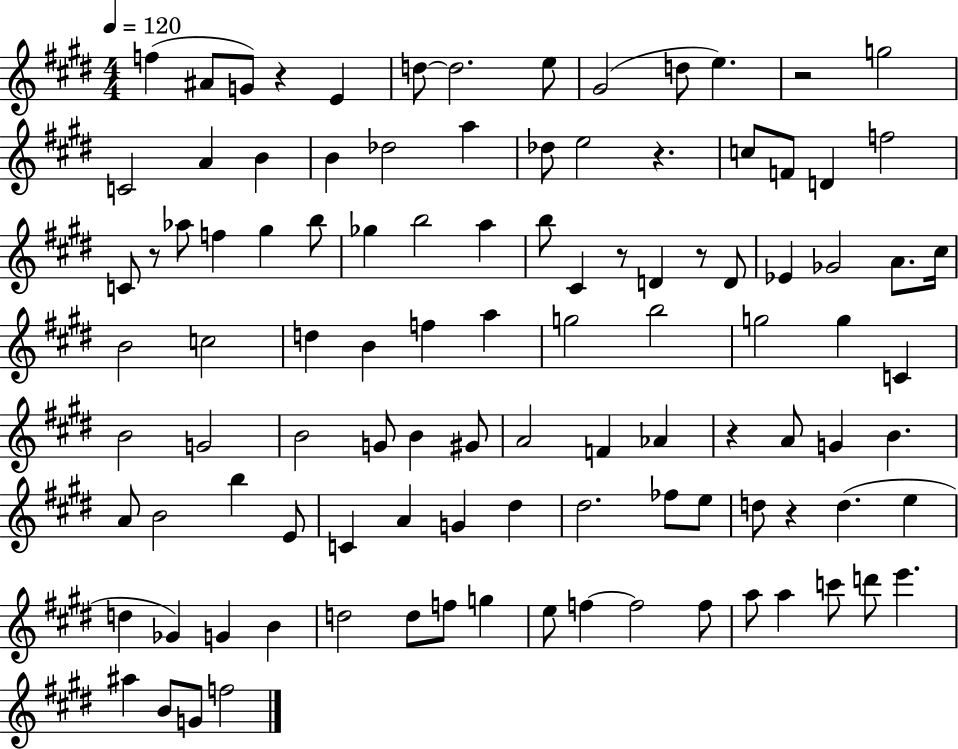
X:1
T:
M:4/4
L:1/8
Q:1/4=120
K:E
(=f2 ^A =G) z2 E2 | =d- =d6 e | (G4 =d e3) | z4 =g4 |
=C4 A2 B2 | B2 _d4 a2 | _d e4 z3 | =c =F =D2 =f4 |
=C z _a =f2 g2 b | _g2 b4 a2 | b C2 z =D2 z =D | _E2 _G4 A3/2 c/2 |
B4 =c4 | =d2 B2 =f2 a2 | =g4 b4 | =g4 =g2 =C2 |
B4 =G4 | B4 =G B2 ^G | A4 =F2 _A2 | z2 A =G2 B3 |
A B4 b2 E | =C2 A2 =G2 d2 | d6 _f e | =d z2 (=d3 e2 |
=d2 _G2) =G2 B2 | =d4 =d =f =g2 | e =f2- =f4 =f | a a2 =c' =d' e'3 |
^a2 B =G =f4 |]